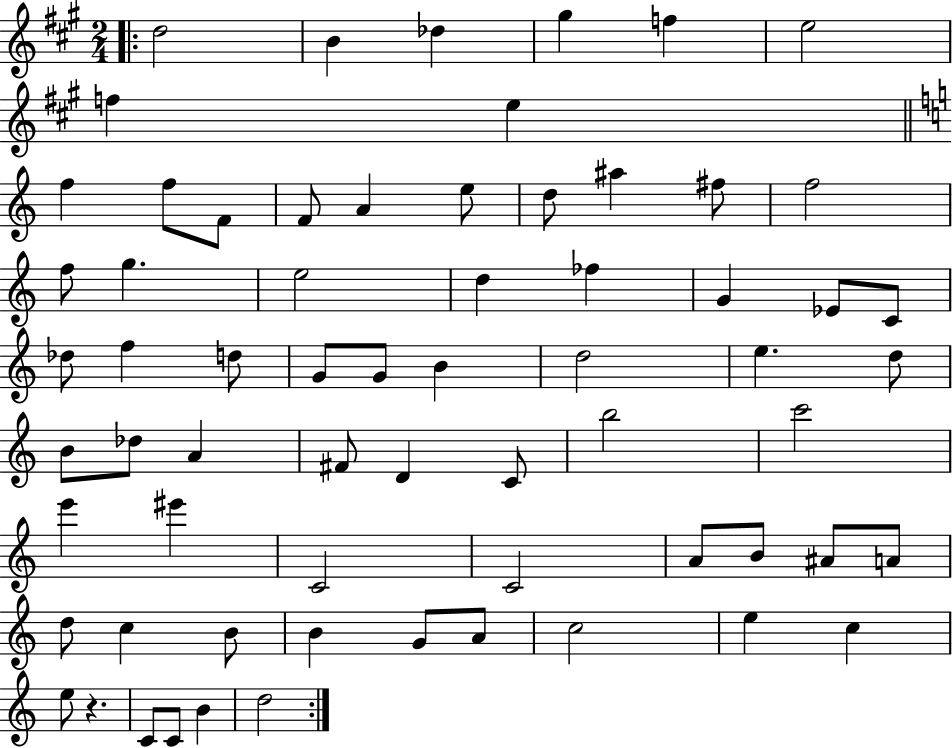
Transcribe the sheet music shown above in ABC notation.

X:1
T:
M:2/4
L:1/8
K:A
|: d4 | B2 _d2 | g2 =f2 | e4 |
=f2 e2 ||
K:Am
f2 f F | F A2 e | d ^a2 ^f | f4 |
f g3 | e4 | d2 _f2 | G2 _E C |
_d f2 =d | G G B2 | d4 | e3 d |
B _d A2 | ^F D2 C | b4 | c'4 |
e'2 ^e'2 | C4 | C4 | A B ^A =A |
d c2 B | B2 G A | c4 | e2 c2 |
e z3 | C C B2 | d4 :|